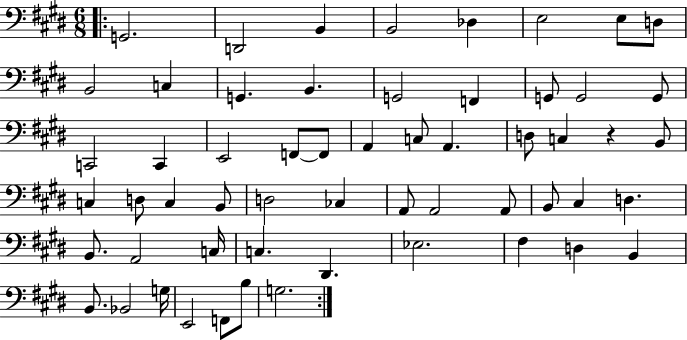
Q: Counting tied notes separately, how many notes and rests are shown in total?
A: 57